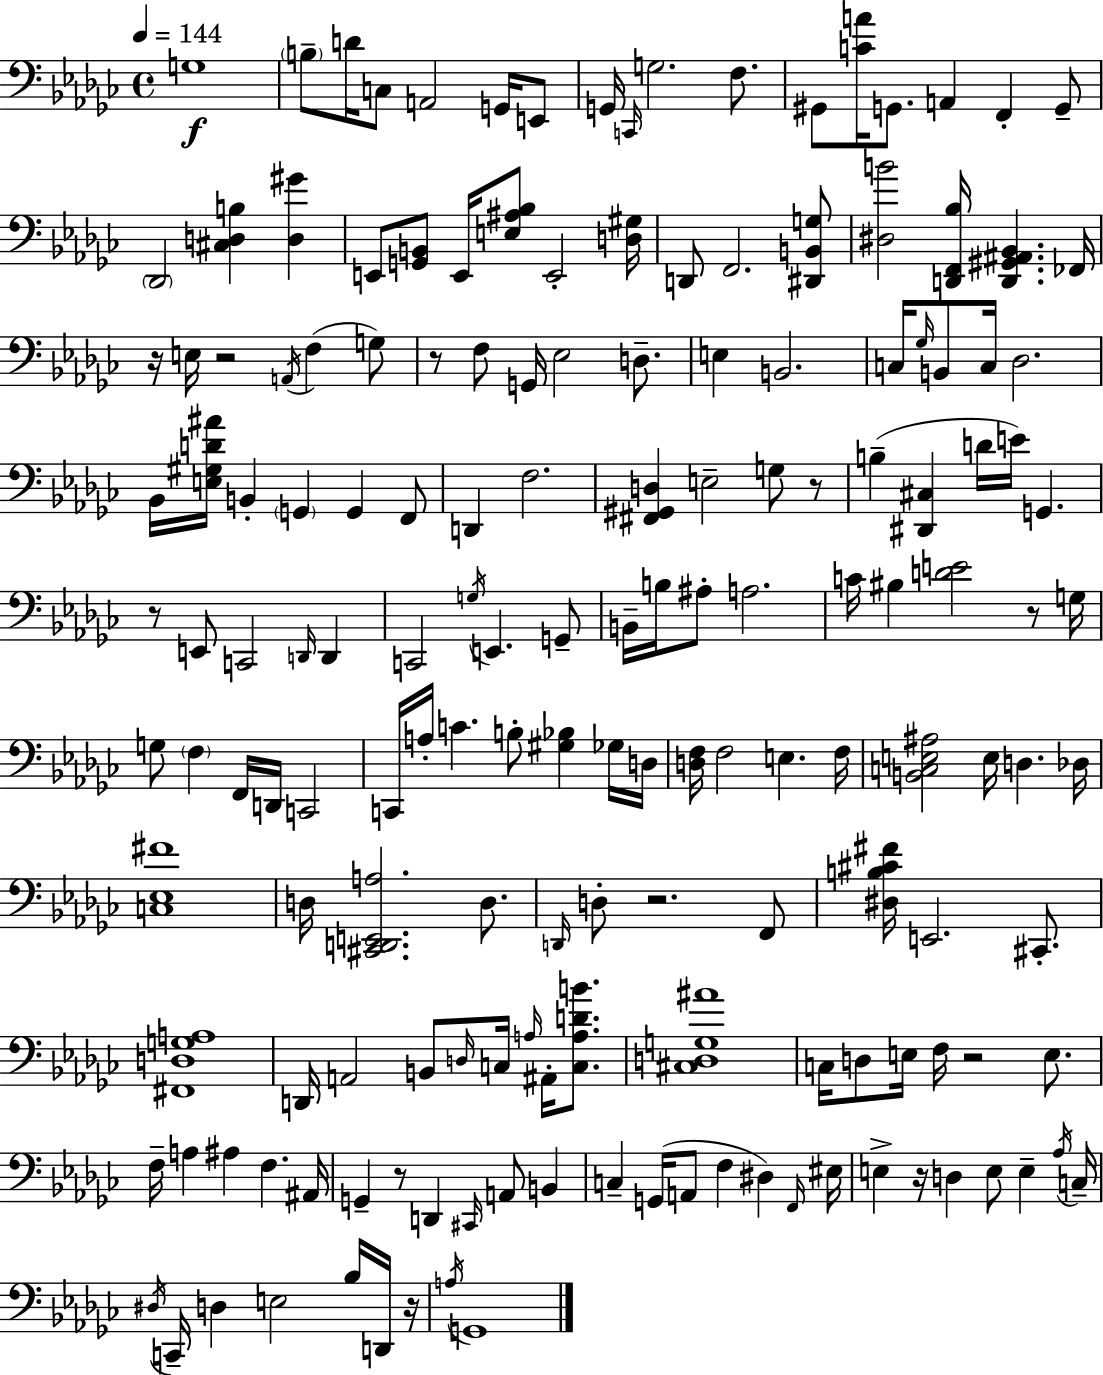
{
  \clef bass
  \time 4/4
  \defaultTimeSignature
  \key ees \minor
  \tempo 4 = 144
  g1\f | \parenthesize b8-- d'16 c8 a,2 g,16 e,8 | g,16 \grace { c,16 } g2. f8. | gis,8 <c' a'>16 g,8. a,4 f,4-. g,8-- | \break \parenthesize des,2 <cis d b>4 <d gis'>4 | e,8 <g, b,>8 e,16 <e ais bes>8 e,2-. <d gis>16 | d,8 f,2. <dis, b, g>8 | <dis b'>2 <d, f, bes>16 <d, gis, ais, bes,>4. fes,16 | \break r16 e16 r2 \acciaccatura { a,16 }( f4 g8) | r8 f8 g,16 ees2 d8.-- | e4 b,2. | c16 \grace { ges16 } b,8 c16 des2. | \break bes,16 <e gis d' ais'>16 b,4-. \parenthesize g,4 g,4 f,8 | d,4 f2. | <fis, gis, d>4 e2-- g8 r8 | b4--( <dis, cis>4 d'16 e'16) g,4. | \break r8 e,8 c,2 \grace { d,16 } d,4 | c,2 \acciaccatura { g16 } e,4. g,8-- | b,16-- b16 ais8-. a2. | c'16 bis4 <d' e'>2 r8 g16 | \break g8 \parenthesize f4 f,16 d,16 c,2 | c,16 a16-. c'4. b8-. <gis bes>4 ges16 d16 | <d f>16 f2 e4. f16 | <b, c e ais>2 e16 d4. des16 | \break <c ees fis'>1 | d16 <cis, d, e, a>2. d8. | \grace { d,16 } d8-. r2. f,8 | <dis b cis' fis'>16 e,2. cis,8.-. | \break <fis, d g a>1 | d,16 a,2 b,8 \grace { d16 } c16 \grace { a16 } ais,16-. <c a d' b'>8. | <cis d g ais'>1 | c16 d8 e16 f16 r2 e8. | \break f16-- a4 ais4 f4. ais,16 | g,4-- r8 d,4 \grace { cis,16 } a,8 b,4 | c4-- g,16( a,8 f4 dis4) \grace { f,16 } eis16 | e4-> r16 d4 e8 e4-- \acciaccatura { aes16 } c16-- | \break \acciaccatura { dis16 } c,16-- d4 e2 bes16 d,16 r16 | \acciaccatura { a16 } g,1 | \bar "|."
}